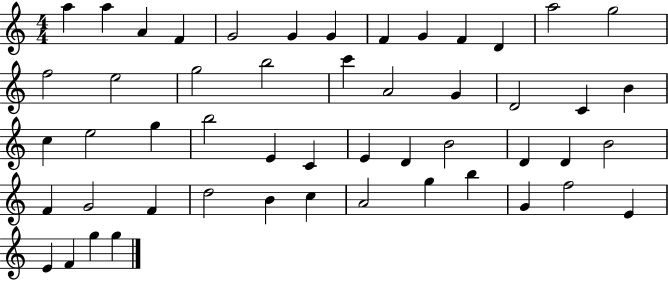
{
  \clef treble
  \numericTimeSignature
  \time 4/4
  \key c \major
  a''4 a''4 a'4 f'4 | g'2 g'4 g'4 | f'4 g'4 f'4 d'4 | a''2 g''2 | \break f''2 e''2 | g''2 b''2 | c'''4 a'2 g'4 | d'2 c'4 b'4 | \break c''4 e''2 g''4 | b''2 e'4 c'4 | e'4 d'4 b'2 | d'4 d'4 b'2 | \break f'4 g'2 f'4 | d''2 b'4 c''4 | a'2 g''4 b''4 | g'4 f''2 e'4 | \break e'4 f'4 g''4 g''4 | \bar "|."
}